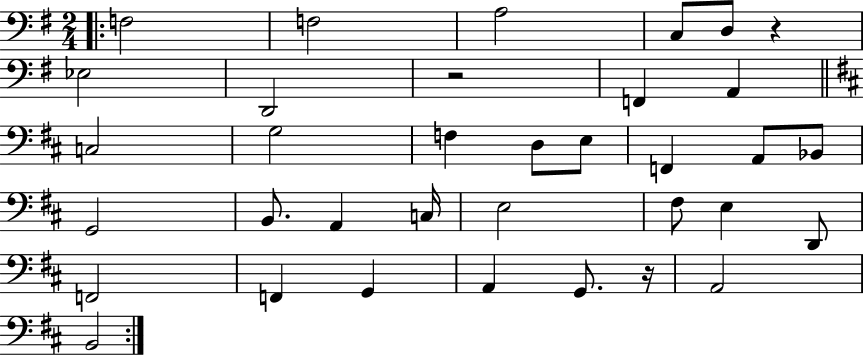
X:1
T:
M:2/4
L:1/8
K:G clef=bass
|: =F,4 | =F,4 | A,4 | C, D, z2 |
_E,4 | D,,4 | z4 | =F,,2 A,,2 ||
K:Bm clef=bass
=C,4 | G,4 | =F,2 D, E, | =F,,2 A,, _B,, |
G,,4 | B,,3/2 A,,2 =C,/2 | E,4 | F, E,2 D,, |
=F,,4 | =F,,2 G,,2 | A,,2 G,,3/2 z/2 | A,,4 |
B,,4 :|